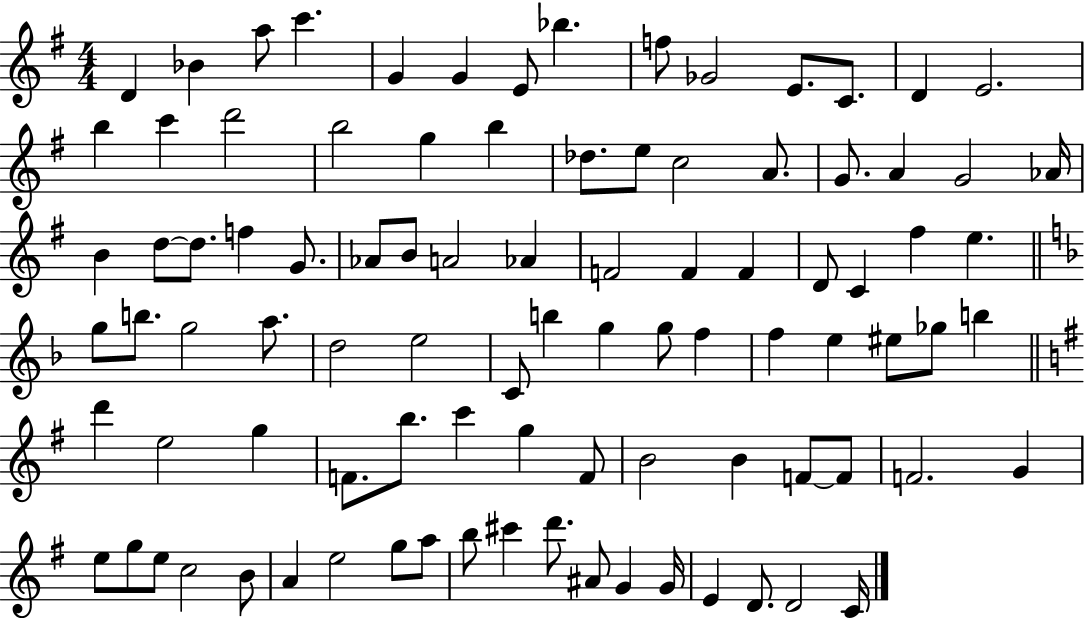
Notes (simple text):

D4/q Bb4/q A5/e C6/q. G4/q G4/q E4/e Bb5/q. F5/e Gb4/h E4/e. C4/e. D4/q E4/h. B5/q C6/q D6/h B5/h G5/q B5/q Db5/e. E5/e C5/h A4/e. G4/e. A4/q G4/h Ab4/s B4/q D5/e D5/e. F5/q G4/e. Ab4/e B4/e A4/h Ab4/q F4/h F4/q F4/q D4/e C4/q F#5/q E5/q. G5/e B5/e. G5/h A5/e. D5/h E5/h C4/e B5/q G5/q G5/e F5/q F5/q E5/q E#5/e Gb5/e B5/q D6/q E5/h G5/q F4/e. B5/e. C6/q G5/q F4/e B4/h B4/q F4/e F4/e F4/h. G4/q E5/e G5/e E5/e C5/h B4/e A4/q E5/h G5/e A5/e B5/e C#6/q D6/e. A#4/e G4/q G4/s E4/q D4/e. D4/h C4/s